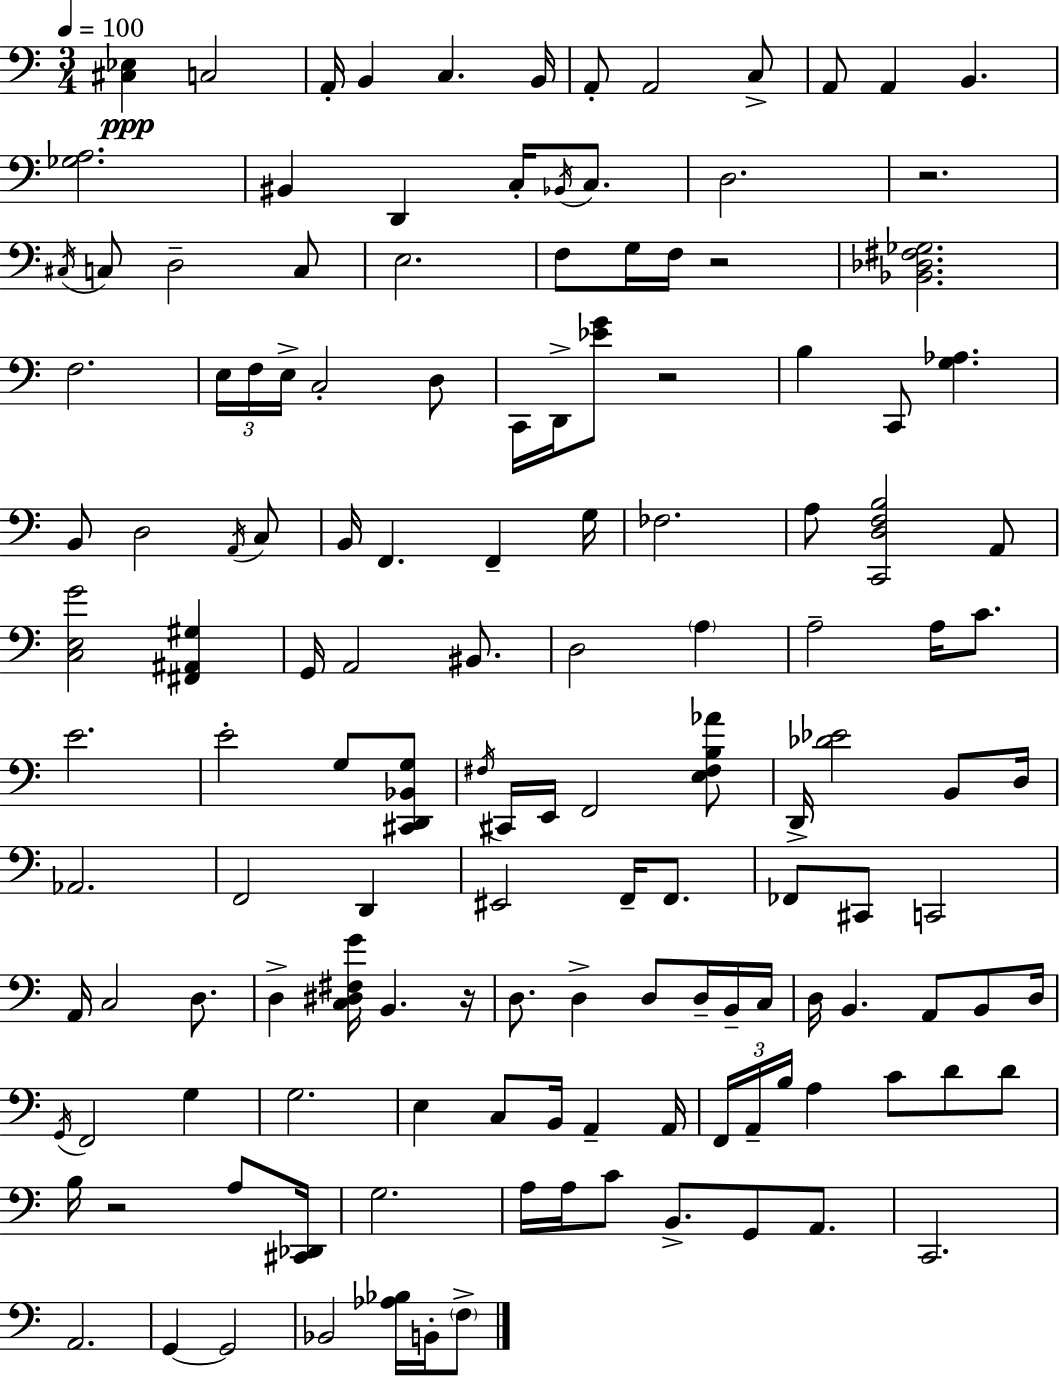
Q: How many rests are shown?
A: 5